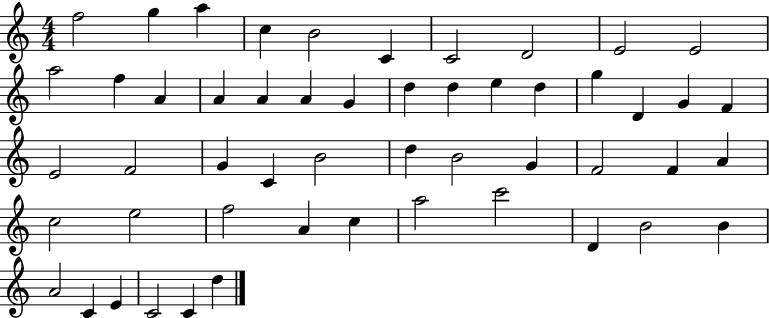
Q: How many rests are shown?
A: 0